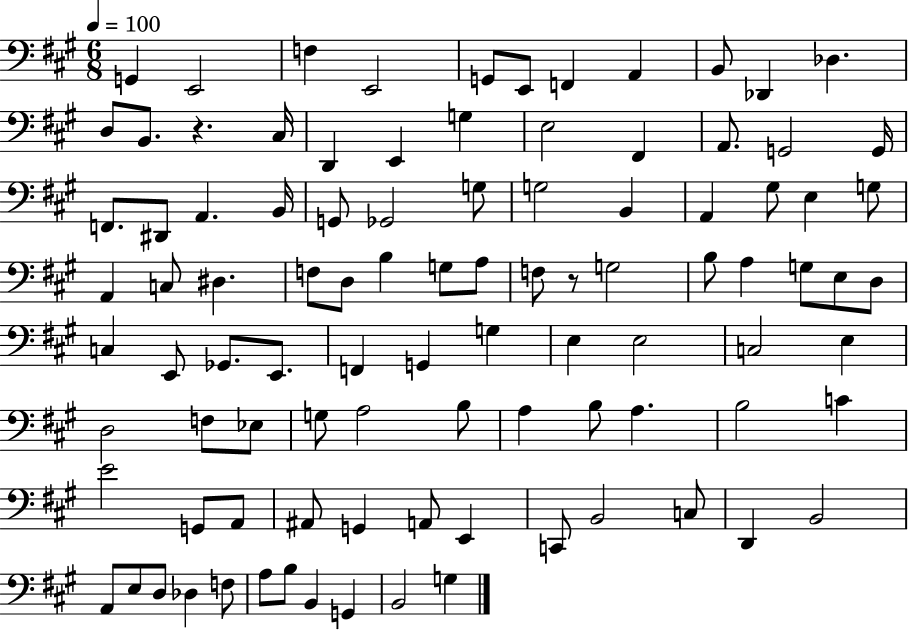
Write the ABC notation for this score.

X:1
T:
M:6/8
L:1/8
Q:1/4=100
K:A clef=bass
=G,,2 E,,4 | =F,2 E,,4 | =G,, E,, =F,,2 A,,2 | B,, _D,,2 _D,3 |
D, B,,3/2 z3 C,/2 | D,,2 E,,2 =G,2 | E,4 F,,2 | A,,3/2 =G,,4 =G,,/2 |
=F,,3/2 ^D,, A,,3 B,,/2 | =G,, _G,,4 =G, | =G,4 B,,2 | A,,2 G, E,2 =G, |
A,,2 =C, ^D,3 | =F, D, B,2 =G, A, | =F, z =G,4 | B, A,2 =G, E, D, |
=C,2 E,, _G,,3/2 E,,3/2 | =F,,2 =G,,2 =G,2 | E,2 E,4 | =C,4 E,2 |
D,4 =F, _E, | =G, A,4 B, | A,2 B, A,3 | B,4 =C2 |
E4 =G,, A,, | ^A,, =G,,2 =A,, E,,2 | =C,, B,,4 =C, | D,,2 B,,4 |
A,, E, D, _D,2 =F, | A, B, B,,2 =G,,2 | B,,4 =G,2 |]